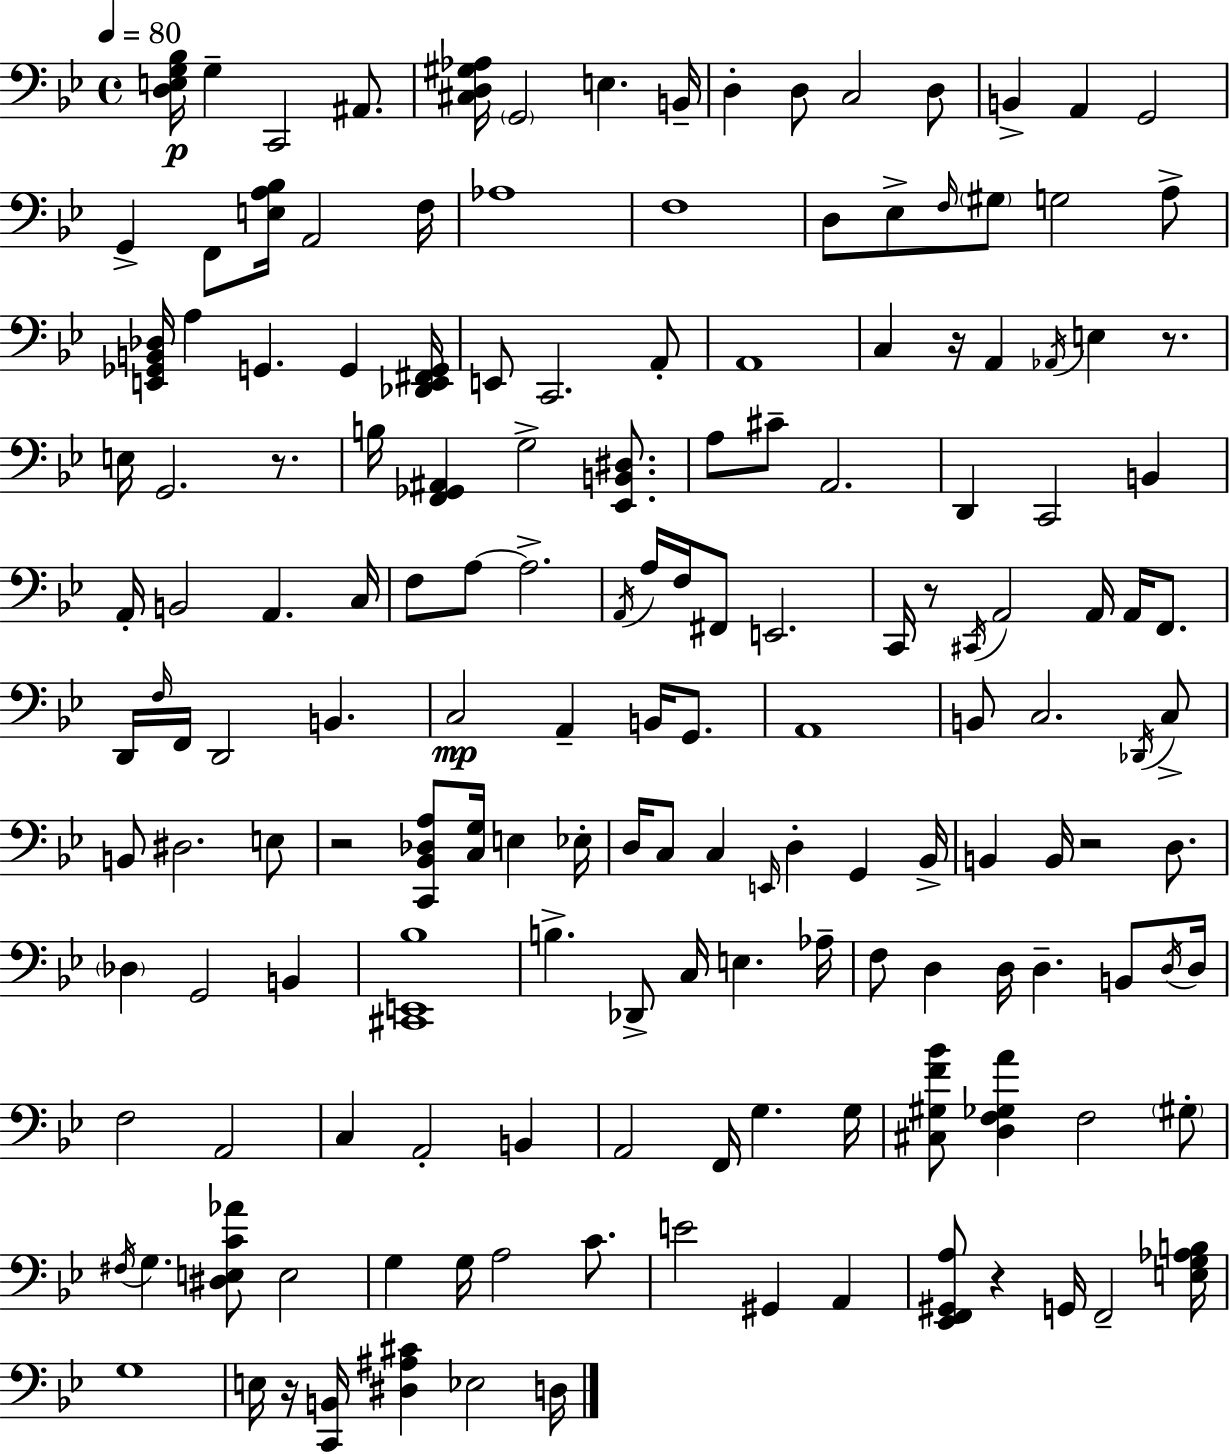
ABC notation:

X:1
T:
M:C
L:1/8
Q:1/4=80
K:Bb clef=bass
!p![D,=E,G,B,]/2 !tenuto!G,2 C,,4 ^A,,3/2 | [^C,D,^G,_A,]/2 =G,,4 =E,3 !tenuto!=B,,/2 | .D,2 D, C,4 D, | !accent!=B,,2 A,,2 G,,4 |
!accent!G,,2 F,, [=E,A,B,]/2 A,,4 F,/2 | _A,8 | F,8 | D, !accent!E, {F,/2} ^G, =G,4 !accent!A, |
[=E,,_G,,=B,,_D,]/2 A,2 =G,,3 =G,,2 [_D,,=E,,^F,,=G,,]/2 | =E,, C,,6 .A,, | A,,8 | C,2 z/2 A,,2 {/_A,,/2} =E,2 z3/2 |
=E,/2 G,,6 z3/2 | =B,/2 [F,,_G,,^A,,]2 !accent!=G,4 [E,,=B,,^D,]3/2 | A, !tenuto!^C A,,6 | D,,2 C,,4 =B,,2 |
.A,,/2 =B,,4 A,,3 C,/2 | F, A,- !accent!A,6 | {/A,,/2} A,/2 F,/2 ^F,, =E,,6 | C,,/2 z {/^C,,/2} A,,4 A,,/2 A,,/2 F,,3/2 |
D,,/2 {F,/2} F,,/2 D,,4 =B,,3 | !mp!C,4 !tenuto!A,,2 =B,,/2 G,,3/2 | A,,8 | =B,, C,6 {/_D,,/2} !accent!C, |
=B,, ^D,6 =E, | z4 [C,,B,,_D,A,] [C,G,]/2 =E,2 ._E,/2 | D,/2 C, C,2 {=E,,/2} .D,2 G,,2 !accent!B,,/2 | =B,,2 =B,,/2 z4 D,3/2 |
_D,2 G,,4 =B,,2 | [^C,,=E,,B,]8 | !accent!=B,3 !accent!_D,, C,/2 =E,3 !tenuto!_A,/2 | F, D,2 D,/2 !tenuto!D,3 =B,, {/D,/2} D,/2 |
F,4 A,,4 | C,2 .A,,4 =B,,2 | A,,4 F,,/2 G,3 G,/2 | [^C,^G,FB] [D,F,_G,A]2 F,4 .^G, |
{/^F,/2} G,3 [^D,=E,C_A] =E,4 | G,2 G,/2 A,4 C3/2 | =E4 ^G,,2 A,,2 | [E,,F,,^G,,A,] z2 =G,,/2 !tenuto!F,,4 [=E,=G,_A,=B,]/2 |
G,8 | =E,/2 z/2 [C,,=B,,]/2 [^D,^A,^C]2 _E,4 =D,/2 |]